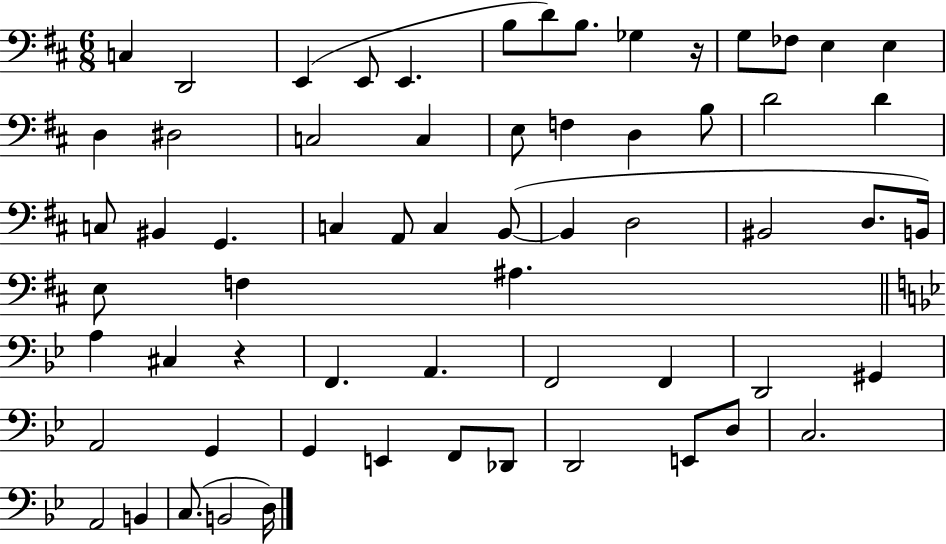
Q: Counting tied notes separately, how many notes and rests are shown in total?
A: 63